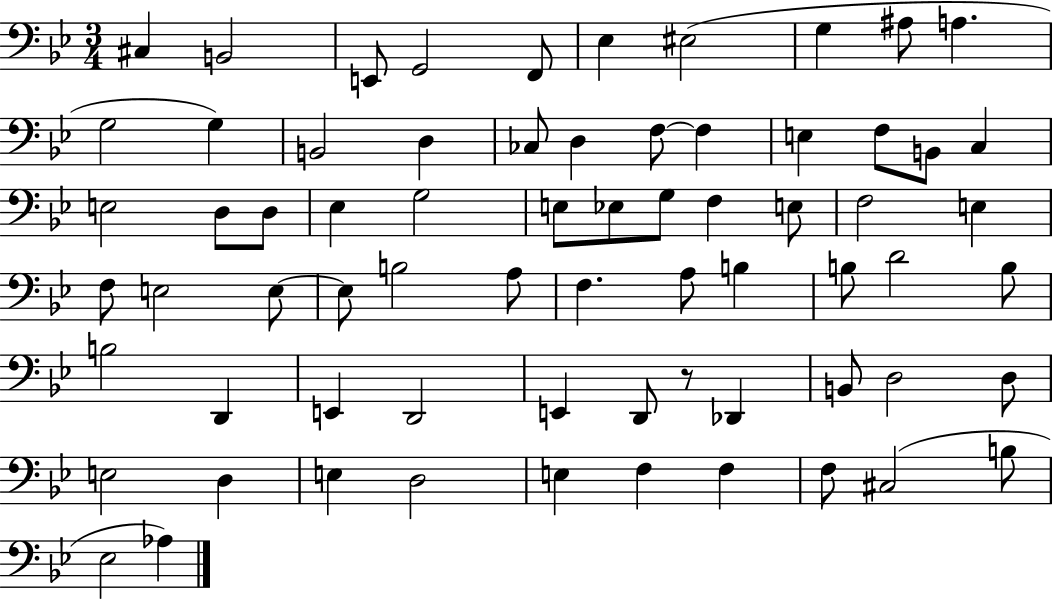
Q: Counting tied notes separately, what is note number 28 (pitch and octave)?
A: E3